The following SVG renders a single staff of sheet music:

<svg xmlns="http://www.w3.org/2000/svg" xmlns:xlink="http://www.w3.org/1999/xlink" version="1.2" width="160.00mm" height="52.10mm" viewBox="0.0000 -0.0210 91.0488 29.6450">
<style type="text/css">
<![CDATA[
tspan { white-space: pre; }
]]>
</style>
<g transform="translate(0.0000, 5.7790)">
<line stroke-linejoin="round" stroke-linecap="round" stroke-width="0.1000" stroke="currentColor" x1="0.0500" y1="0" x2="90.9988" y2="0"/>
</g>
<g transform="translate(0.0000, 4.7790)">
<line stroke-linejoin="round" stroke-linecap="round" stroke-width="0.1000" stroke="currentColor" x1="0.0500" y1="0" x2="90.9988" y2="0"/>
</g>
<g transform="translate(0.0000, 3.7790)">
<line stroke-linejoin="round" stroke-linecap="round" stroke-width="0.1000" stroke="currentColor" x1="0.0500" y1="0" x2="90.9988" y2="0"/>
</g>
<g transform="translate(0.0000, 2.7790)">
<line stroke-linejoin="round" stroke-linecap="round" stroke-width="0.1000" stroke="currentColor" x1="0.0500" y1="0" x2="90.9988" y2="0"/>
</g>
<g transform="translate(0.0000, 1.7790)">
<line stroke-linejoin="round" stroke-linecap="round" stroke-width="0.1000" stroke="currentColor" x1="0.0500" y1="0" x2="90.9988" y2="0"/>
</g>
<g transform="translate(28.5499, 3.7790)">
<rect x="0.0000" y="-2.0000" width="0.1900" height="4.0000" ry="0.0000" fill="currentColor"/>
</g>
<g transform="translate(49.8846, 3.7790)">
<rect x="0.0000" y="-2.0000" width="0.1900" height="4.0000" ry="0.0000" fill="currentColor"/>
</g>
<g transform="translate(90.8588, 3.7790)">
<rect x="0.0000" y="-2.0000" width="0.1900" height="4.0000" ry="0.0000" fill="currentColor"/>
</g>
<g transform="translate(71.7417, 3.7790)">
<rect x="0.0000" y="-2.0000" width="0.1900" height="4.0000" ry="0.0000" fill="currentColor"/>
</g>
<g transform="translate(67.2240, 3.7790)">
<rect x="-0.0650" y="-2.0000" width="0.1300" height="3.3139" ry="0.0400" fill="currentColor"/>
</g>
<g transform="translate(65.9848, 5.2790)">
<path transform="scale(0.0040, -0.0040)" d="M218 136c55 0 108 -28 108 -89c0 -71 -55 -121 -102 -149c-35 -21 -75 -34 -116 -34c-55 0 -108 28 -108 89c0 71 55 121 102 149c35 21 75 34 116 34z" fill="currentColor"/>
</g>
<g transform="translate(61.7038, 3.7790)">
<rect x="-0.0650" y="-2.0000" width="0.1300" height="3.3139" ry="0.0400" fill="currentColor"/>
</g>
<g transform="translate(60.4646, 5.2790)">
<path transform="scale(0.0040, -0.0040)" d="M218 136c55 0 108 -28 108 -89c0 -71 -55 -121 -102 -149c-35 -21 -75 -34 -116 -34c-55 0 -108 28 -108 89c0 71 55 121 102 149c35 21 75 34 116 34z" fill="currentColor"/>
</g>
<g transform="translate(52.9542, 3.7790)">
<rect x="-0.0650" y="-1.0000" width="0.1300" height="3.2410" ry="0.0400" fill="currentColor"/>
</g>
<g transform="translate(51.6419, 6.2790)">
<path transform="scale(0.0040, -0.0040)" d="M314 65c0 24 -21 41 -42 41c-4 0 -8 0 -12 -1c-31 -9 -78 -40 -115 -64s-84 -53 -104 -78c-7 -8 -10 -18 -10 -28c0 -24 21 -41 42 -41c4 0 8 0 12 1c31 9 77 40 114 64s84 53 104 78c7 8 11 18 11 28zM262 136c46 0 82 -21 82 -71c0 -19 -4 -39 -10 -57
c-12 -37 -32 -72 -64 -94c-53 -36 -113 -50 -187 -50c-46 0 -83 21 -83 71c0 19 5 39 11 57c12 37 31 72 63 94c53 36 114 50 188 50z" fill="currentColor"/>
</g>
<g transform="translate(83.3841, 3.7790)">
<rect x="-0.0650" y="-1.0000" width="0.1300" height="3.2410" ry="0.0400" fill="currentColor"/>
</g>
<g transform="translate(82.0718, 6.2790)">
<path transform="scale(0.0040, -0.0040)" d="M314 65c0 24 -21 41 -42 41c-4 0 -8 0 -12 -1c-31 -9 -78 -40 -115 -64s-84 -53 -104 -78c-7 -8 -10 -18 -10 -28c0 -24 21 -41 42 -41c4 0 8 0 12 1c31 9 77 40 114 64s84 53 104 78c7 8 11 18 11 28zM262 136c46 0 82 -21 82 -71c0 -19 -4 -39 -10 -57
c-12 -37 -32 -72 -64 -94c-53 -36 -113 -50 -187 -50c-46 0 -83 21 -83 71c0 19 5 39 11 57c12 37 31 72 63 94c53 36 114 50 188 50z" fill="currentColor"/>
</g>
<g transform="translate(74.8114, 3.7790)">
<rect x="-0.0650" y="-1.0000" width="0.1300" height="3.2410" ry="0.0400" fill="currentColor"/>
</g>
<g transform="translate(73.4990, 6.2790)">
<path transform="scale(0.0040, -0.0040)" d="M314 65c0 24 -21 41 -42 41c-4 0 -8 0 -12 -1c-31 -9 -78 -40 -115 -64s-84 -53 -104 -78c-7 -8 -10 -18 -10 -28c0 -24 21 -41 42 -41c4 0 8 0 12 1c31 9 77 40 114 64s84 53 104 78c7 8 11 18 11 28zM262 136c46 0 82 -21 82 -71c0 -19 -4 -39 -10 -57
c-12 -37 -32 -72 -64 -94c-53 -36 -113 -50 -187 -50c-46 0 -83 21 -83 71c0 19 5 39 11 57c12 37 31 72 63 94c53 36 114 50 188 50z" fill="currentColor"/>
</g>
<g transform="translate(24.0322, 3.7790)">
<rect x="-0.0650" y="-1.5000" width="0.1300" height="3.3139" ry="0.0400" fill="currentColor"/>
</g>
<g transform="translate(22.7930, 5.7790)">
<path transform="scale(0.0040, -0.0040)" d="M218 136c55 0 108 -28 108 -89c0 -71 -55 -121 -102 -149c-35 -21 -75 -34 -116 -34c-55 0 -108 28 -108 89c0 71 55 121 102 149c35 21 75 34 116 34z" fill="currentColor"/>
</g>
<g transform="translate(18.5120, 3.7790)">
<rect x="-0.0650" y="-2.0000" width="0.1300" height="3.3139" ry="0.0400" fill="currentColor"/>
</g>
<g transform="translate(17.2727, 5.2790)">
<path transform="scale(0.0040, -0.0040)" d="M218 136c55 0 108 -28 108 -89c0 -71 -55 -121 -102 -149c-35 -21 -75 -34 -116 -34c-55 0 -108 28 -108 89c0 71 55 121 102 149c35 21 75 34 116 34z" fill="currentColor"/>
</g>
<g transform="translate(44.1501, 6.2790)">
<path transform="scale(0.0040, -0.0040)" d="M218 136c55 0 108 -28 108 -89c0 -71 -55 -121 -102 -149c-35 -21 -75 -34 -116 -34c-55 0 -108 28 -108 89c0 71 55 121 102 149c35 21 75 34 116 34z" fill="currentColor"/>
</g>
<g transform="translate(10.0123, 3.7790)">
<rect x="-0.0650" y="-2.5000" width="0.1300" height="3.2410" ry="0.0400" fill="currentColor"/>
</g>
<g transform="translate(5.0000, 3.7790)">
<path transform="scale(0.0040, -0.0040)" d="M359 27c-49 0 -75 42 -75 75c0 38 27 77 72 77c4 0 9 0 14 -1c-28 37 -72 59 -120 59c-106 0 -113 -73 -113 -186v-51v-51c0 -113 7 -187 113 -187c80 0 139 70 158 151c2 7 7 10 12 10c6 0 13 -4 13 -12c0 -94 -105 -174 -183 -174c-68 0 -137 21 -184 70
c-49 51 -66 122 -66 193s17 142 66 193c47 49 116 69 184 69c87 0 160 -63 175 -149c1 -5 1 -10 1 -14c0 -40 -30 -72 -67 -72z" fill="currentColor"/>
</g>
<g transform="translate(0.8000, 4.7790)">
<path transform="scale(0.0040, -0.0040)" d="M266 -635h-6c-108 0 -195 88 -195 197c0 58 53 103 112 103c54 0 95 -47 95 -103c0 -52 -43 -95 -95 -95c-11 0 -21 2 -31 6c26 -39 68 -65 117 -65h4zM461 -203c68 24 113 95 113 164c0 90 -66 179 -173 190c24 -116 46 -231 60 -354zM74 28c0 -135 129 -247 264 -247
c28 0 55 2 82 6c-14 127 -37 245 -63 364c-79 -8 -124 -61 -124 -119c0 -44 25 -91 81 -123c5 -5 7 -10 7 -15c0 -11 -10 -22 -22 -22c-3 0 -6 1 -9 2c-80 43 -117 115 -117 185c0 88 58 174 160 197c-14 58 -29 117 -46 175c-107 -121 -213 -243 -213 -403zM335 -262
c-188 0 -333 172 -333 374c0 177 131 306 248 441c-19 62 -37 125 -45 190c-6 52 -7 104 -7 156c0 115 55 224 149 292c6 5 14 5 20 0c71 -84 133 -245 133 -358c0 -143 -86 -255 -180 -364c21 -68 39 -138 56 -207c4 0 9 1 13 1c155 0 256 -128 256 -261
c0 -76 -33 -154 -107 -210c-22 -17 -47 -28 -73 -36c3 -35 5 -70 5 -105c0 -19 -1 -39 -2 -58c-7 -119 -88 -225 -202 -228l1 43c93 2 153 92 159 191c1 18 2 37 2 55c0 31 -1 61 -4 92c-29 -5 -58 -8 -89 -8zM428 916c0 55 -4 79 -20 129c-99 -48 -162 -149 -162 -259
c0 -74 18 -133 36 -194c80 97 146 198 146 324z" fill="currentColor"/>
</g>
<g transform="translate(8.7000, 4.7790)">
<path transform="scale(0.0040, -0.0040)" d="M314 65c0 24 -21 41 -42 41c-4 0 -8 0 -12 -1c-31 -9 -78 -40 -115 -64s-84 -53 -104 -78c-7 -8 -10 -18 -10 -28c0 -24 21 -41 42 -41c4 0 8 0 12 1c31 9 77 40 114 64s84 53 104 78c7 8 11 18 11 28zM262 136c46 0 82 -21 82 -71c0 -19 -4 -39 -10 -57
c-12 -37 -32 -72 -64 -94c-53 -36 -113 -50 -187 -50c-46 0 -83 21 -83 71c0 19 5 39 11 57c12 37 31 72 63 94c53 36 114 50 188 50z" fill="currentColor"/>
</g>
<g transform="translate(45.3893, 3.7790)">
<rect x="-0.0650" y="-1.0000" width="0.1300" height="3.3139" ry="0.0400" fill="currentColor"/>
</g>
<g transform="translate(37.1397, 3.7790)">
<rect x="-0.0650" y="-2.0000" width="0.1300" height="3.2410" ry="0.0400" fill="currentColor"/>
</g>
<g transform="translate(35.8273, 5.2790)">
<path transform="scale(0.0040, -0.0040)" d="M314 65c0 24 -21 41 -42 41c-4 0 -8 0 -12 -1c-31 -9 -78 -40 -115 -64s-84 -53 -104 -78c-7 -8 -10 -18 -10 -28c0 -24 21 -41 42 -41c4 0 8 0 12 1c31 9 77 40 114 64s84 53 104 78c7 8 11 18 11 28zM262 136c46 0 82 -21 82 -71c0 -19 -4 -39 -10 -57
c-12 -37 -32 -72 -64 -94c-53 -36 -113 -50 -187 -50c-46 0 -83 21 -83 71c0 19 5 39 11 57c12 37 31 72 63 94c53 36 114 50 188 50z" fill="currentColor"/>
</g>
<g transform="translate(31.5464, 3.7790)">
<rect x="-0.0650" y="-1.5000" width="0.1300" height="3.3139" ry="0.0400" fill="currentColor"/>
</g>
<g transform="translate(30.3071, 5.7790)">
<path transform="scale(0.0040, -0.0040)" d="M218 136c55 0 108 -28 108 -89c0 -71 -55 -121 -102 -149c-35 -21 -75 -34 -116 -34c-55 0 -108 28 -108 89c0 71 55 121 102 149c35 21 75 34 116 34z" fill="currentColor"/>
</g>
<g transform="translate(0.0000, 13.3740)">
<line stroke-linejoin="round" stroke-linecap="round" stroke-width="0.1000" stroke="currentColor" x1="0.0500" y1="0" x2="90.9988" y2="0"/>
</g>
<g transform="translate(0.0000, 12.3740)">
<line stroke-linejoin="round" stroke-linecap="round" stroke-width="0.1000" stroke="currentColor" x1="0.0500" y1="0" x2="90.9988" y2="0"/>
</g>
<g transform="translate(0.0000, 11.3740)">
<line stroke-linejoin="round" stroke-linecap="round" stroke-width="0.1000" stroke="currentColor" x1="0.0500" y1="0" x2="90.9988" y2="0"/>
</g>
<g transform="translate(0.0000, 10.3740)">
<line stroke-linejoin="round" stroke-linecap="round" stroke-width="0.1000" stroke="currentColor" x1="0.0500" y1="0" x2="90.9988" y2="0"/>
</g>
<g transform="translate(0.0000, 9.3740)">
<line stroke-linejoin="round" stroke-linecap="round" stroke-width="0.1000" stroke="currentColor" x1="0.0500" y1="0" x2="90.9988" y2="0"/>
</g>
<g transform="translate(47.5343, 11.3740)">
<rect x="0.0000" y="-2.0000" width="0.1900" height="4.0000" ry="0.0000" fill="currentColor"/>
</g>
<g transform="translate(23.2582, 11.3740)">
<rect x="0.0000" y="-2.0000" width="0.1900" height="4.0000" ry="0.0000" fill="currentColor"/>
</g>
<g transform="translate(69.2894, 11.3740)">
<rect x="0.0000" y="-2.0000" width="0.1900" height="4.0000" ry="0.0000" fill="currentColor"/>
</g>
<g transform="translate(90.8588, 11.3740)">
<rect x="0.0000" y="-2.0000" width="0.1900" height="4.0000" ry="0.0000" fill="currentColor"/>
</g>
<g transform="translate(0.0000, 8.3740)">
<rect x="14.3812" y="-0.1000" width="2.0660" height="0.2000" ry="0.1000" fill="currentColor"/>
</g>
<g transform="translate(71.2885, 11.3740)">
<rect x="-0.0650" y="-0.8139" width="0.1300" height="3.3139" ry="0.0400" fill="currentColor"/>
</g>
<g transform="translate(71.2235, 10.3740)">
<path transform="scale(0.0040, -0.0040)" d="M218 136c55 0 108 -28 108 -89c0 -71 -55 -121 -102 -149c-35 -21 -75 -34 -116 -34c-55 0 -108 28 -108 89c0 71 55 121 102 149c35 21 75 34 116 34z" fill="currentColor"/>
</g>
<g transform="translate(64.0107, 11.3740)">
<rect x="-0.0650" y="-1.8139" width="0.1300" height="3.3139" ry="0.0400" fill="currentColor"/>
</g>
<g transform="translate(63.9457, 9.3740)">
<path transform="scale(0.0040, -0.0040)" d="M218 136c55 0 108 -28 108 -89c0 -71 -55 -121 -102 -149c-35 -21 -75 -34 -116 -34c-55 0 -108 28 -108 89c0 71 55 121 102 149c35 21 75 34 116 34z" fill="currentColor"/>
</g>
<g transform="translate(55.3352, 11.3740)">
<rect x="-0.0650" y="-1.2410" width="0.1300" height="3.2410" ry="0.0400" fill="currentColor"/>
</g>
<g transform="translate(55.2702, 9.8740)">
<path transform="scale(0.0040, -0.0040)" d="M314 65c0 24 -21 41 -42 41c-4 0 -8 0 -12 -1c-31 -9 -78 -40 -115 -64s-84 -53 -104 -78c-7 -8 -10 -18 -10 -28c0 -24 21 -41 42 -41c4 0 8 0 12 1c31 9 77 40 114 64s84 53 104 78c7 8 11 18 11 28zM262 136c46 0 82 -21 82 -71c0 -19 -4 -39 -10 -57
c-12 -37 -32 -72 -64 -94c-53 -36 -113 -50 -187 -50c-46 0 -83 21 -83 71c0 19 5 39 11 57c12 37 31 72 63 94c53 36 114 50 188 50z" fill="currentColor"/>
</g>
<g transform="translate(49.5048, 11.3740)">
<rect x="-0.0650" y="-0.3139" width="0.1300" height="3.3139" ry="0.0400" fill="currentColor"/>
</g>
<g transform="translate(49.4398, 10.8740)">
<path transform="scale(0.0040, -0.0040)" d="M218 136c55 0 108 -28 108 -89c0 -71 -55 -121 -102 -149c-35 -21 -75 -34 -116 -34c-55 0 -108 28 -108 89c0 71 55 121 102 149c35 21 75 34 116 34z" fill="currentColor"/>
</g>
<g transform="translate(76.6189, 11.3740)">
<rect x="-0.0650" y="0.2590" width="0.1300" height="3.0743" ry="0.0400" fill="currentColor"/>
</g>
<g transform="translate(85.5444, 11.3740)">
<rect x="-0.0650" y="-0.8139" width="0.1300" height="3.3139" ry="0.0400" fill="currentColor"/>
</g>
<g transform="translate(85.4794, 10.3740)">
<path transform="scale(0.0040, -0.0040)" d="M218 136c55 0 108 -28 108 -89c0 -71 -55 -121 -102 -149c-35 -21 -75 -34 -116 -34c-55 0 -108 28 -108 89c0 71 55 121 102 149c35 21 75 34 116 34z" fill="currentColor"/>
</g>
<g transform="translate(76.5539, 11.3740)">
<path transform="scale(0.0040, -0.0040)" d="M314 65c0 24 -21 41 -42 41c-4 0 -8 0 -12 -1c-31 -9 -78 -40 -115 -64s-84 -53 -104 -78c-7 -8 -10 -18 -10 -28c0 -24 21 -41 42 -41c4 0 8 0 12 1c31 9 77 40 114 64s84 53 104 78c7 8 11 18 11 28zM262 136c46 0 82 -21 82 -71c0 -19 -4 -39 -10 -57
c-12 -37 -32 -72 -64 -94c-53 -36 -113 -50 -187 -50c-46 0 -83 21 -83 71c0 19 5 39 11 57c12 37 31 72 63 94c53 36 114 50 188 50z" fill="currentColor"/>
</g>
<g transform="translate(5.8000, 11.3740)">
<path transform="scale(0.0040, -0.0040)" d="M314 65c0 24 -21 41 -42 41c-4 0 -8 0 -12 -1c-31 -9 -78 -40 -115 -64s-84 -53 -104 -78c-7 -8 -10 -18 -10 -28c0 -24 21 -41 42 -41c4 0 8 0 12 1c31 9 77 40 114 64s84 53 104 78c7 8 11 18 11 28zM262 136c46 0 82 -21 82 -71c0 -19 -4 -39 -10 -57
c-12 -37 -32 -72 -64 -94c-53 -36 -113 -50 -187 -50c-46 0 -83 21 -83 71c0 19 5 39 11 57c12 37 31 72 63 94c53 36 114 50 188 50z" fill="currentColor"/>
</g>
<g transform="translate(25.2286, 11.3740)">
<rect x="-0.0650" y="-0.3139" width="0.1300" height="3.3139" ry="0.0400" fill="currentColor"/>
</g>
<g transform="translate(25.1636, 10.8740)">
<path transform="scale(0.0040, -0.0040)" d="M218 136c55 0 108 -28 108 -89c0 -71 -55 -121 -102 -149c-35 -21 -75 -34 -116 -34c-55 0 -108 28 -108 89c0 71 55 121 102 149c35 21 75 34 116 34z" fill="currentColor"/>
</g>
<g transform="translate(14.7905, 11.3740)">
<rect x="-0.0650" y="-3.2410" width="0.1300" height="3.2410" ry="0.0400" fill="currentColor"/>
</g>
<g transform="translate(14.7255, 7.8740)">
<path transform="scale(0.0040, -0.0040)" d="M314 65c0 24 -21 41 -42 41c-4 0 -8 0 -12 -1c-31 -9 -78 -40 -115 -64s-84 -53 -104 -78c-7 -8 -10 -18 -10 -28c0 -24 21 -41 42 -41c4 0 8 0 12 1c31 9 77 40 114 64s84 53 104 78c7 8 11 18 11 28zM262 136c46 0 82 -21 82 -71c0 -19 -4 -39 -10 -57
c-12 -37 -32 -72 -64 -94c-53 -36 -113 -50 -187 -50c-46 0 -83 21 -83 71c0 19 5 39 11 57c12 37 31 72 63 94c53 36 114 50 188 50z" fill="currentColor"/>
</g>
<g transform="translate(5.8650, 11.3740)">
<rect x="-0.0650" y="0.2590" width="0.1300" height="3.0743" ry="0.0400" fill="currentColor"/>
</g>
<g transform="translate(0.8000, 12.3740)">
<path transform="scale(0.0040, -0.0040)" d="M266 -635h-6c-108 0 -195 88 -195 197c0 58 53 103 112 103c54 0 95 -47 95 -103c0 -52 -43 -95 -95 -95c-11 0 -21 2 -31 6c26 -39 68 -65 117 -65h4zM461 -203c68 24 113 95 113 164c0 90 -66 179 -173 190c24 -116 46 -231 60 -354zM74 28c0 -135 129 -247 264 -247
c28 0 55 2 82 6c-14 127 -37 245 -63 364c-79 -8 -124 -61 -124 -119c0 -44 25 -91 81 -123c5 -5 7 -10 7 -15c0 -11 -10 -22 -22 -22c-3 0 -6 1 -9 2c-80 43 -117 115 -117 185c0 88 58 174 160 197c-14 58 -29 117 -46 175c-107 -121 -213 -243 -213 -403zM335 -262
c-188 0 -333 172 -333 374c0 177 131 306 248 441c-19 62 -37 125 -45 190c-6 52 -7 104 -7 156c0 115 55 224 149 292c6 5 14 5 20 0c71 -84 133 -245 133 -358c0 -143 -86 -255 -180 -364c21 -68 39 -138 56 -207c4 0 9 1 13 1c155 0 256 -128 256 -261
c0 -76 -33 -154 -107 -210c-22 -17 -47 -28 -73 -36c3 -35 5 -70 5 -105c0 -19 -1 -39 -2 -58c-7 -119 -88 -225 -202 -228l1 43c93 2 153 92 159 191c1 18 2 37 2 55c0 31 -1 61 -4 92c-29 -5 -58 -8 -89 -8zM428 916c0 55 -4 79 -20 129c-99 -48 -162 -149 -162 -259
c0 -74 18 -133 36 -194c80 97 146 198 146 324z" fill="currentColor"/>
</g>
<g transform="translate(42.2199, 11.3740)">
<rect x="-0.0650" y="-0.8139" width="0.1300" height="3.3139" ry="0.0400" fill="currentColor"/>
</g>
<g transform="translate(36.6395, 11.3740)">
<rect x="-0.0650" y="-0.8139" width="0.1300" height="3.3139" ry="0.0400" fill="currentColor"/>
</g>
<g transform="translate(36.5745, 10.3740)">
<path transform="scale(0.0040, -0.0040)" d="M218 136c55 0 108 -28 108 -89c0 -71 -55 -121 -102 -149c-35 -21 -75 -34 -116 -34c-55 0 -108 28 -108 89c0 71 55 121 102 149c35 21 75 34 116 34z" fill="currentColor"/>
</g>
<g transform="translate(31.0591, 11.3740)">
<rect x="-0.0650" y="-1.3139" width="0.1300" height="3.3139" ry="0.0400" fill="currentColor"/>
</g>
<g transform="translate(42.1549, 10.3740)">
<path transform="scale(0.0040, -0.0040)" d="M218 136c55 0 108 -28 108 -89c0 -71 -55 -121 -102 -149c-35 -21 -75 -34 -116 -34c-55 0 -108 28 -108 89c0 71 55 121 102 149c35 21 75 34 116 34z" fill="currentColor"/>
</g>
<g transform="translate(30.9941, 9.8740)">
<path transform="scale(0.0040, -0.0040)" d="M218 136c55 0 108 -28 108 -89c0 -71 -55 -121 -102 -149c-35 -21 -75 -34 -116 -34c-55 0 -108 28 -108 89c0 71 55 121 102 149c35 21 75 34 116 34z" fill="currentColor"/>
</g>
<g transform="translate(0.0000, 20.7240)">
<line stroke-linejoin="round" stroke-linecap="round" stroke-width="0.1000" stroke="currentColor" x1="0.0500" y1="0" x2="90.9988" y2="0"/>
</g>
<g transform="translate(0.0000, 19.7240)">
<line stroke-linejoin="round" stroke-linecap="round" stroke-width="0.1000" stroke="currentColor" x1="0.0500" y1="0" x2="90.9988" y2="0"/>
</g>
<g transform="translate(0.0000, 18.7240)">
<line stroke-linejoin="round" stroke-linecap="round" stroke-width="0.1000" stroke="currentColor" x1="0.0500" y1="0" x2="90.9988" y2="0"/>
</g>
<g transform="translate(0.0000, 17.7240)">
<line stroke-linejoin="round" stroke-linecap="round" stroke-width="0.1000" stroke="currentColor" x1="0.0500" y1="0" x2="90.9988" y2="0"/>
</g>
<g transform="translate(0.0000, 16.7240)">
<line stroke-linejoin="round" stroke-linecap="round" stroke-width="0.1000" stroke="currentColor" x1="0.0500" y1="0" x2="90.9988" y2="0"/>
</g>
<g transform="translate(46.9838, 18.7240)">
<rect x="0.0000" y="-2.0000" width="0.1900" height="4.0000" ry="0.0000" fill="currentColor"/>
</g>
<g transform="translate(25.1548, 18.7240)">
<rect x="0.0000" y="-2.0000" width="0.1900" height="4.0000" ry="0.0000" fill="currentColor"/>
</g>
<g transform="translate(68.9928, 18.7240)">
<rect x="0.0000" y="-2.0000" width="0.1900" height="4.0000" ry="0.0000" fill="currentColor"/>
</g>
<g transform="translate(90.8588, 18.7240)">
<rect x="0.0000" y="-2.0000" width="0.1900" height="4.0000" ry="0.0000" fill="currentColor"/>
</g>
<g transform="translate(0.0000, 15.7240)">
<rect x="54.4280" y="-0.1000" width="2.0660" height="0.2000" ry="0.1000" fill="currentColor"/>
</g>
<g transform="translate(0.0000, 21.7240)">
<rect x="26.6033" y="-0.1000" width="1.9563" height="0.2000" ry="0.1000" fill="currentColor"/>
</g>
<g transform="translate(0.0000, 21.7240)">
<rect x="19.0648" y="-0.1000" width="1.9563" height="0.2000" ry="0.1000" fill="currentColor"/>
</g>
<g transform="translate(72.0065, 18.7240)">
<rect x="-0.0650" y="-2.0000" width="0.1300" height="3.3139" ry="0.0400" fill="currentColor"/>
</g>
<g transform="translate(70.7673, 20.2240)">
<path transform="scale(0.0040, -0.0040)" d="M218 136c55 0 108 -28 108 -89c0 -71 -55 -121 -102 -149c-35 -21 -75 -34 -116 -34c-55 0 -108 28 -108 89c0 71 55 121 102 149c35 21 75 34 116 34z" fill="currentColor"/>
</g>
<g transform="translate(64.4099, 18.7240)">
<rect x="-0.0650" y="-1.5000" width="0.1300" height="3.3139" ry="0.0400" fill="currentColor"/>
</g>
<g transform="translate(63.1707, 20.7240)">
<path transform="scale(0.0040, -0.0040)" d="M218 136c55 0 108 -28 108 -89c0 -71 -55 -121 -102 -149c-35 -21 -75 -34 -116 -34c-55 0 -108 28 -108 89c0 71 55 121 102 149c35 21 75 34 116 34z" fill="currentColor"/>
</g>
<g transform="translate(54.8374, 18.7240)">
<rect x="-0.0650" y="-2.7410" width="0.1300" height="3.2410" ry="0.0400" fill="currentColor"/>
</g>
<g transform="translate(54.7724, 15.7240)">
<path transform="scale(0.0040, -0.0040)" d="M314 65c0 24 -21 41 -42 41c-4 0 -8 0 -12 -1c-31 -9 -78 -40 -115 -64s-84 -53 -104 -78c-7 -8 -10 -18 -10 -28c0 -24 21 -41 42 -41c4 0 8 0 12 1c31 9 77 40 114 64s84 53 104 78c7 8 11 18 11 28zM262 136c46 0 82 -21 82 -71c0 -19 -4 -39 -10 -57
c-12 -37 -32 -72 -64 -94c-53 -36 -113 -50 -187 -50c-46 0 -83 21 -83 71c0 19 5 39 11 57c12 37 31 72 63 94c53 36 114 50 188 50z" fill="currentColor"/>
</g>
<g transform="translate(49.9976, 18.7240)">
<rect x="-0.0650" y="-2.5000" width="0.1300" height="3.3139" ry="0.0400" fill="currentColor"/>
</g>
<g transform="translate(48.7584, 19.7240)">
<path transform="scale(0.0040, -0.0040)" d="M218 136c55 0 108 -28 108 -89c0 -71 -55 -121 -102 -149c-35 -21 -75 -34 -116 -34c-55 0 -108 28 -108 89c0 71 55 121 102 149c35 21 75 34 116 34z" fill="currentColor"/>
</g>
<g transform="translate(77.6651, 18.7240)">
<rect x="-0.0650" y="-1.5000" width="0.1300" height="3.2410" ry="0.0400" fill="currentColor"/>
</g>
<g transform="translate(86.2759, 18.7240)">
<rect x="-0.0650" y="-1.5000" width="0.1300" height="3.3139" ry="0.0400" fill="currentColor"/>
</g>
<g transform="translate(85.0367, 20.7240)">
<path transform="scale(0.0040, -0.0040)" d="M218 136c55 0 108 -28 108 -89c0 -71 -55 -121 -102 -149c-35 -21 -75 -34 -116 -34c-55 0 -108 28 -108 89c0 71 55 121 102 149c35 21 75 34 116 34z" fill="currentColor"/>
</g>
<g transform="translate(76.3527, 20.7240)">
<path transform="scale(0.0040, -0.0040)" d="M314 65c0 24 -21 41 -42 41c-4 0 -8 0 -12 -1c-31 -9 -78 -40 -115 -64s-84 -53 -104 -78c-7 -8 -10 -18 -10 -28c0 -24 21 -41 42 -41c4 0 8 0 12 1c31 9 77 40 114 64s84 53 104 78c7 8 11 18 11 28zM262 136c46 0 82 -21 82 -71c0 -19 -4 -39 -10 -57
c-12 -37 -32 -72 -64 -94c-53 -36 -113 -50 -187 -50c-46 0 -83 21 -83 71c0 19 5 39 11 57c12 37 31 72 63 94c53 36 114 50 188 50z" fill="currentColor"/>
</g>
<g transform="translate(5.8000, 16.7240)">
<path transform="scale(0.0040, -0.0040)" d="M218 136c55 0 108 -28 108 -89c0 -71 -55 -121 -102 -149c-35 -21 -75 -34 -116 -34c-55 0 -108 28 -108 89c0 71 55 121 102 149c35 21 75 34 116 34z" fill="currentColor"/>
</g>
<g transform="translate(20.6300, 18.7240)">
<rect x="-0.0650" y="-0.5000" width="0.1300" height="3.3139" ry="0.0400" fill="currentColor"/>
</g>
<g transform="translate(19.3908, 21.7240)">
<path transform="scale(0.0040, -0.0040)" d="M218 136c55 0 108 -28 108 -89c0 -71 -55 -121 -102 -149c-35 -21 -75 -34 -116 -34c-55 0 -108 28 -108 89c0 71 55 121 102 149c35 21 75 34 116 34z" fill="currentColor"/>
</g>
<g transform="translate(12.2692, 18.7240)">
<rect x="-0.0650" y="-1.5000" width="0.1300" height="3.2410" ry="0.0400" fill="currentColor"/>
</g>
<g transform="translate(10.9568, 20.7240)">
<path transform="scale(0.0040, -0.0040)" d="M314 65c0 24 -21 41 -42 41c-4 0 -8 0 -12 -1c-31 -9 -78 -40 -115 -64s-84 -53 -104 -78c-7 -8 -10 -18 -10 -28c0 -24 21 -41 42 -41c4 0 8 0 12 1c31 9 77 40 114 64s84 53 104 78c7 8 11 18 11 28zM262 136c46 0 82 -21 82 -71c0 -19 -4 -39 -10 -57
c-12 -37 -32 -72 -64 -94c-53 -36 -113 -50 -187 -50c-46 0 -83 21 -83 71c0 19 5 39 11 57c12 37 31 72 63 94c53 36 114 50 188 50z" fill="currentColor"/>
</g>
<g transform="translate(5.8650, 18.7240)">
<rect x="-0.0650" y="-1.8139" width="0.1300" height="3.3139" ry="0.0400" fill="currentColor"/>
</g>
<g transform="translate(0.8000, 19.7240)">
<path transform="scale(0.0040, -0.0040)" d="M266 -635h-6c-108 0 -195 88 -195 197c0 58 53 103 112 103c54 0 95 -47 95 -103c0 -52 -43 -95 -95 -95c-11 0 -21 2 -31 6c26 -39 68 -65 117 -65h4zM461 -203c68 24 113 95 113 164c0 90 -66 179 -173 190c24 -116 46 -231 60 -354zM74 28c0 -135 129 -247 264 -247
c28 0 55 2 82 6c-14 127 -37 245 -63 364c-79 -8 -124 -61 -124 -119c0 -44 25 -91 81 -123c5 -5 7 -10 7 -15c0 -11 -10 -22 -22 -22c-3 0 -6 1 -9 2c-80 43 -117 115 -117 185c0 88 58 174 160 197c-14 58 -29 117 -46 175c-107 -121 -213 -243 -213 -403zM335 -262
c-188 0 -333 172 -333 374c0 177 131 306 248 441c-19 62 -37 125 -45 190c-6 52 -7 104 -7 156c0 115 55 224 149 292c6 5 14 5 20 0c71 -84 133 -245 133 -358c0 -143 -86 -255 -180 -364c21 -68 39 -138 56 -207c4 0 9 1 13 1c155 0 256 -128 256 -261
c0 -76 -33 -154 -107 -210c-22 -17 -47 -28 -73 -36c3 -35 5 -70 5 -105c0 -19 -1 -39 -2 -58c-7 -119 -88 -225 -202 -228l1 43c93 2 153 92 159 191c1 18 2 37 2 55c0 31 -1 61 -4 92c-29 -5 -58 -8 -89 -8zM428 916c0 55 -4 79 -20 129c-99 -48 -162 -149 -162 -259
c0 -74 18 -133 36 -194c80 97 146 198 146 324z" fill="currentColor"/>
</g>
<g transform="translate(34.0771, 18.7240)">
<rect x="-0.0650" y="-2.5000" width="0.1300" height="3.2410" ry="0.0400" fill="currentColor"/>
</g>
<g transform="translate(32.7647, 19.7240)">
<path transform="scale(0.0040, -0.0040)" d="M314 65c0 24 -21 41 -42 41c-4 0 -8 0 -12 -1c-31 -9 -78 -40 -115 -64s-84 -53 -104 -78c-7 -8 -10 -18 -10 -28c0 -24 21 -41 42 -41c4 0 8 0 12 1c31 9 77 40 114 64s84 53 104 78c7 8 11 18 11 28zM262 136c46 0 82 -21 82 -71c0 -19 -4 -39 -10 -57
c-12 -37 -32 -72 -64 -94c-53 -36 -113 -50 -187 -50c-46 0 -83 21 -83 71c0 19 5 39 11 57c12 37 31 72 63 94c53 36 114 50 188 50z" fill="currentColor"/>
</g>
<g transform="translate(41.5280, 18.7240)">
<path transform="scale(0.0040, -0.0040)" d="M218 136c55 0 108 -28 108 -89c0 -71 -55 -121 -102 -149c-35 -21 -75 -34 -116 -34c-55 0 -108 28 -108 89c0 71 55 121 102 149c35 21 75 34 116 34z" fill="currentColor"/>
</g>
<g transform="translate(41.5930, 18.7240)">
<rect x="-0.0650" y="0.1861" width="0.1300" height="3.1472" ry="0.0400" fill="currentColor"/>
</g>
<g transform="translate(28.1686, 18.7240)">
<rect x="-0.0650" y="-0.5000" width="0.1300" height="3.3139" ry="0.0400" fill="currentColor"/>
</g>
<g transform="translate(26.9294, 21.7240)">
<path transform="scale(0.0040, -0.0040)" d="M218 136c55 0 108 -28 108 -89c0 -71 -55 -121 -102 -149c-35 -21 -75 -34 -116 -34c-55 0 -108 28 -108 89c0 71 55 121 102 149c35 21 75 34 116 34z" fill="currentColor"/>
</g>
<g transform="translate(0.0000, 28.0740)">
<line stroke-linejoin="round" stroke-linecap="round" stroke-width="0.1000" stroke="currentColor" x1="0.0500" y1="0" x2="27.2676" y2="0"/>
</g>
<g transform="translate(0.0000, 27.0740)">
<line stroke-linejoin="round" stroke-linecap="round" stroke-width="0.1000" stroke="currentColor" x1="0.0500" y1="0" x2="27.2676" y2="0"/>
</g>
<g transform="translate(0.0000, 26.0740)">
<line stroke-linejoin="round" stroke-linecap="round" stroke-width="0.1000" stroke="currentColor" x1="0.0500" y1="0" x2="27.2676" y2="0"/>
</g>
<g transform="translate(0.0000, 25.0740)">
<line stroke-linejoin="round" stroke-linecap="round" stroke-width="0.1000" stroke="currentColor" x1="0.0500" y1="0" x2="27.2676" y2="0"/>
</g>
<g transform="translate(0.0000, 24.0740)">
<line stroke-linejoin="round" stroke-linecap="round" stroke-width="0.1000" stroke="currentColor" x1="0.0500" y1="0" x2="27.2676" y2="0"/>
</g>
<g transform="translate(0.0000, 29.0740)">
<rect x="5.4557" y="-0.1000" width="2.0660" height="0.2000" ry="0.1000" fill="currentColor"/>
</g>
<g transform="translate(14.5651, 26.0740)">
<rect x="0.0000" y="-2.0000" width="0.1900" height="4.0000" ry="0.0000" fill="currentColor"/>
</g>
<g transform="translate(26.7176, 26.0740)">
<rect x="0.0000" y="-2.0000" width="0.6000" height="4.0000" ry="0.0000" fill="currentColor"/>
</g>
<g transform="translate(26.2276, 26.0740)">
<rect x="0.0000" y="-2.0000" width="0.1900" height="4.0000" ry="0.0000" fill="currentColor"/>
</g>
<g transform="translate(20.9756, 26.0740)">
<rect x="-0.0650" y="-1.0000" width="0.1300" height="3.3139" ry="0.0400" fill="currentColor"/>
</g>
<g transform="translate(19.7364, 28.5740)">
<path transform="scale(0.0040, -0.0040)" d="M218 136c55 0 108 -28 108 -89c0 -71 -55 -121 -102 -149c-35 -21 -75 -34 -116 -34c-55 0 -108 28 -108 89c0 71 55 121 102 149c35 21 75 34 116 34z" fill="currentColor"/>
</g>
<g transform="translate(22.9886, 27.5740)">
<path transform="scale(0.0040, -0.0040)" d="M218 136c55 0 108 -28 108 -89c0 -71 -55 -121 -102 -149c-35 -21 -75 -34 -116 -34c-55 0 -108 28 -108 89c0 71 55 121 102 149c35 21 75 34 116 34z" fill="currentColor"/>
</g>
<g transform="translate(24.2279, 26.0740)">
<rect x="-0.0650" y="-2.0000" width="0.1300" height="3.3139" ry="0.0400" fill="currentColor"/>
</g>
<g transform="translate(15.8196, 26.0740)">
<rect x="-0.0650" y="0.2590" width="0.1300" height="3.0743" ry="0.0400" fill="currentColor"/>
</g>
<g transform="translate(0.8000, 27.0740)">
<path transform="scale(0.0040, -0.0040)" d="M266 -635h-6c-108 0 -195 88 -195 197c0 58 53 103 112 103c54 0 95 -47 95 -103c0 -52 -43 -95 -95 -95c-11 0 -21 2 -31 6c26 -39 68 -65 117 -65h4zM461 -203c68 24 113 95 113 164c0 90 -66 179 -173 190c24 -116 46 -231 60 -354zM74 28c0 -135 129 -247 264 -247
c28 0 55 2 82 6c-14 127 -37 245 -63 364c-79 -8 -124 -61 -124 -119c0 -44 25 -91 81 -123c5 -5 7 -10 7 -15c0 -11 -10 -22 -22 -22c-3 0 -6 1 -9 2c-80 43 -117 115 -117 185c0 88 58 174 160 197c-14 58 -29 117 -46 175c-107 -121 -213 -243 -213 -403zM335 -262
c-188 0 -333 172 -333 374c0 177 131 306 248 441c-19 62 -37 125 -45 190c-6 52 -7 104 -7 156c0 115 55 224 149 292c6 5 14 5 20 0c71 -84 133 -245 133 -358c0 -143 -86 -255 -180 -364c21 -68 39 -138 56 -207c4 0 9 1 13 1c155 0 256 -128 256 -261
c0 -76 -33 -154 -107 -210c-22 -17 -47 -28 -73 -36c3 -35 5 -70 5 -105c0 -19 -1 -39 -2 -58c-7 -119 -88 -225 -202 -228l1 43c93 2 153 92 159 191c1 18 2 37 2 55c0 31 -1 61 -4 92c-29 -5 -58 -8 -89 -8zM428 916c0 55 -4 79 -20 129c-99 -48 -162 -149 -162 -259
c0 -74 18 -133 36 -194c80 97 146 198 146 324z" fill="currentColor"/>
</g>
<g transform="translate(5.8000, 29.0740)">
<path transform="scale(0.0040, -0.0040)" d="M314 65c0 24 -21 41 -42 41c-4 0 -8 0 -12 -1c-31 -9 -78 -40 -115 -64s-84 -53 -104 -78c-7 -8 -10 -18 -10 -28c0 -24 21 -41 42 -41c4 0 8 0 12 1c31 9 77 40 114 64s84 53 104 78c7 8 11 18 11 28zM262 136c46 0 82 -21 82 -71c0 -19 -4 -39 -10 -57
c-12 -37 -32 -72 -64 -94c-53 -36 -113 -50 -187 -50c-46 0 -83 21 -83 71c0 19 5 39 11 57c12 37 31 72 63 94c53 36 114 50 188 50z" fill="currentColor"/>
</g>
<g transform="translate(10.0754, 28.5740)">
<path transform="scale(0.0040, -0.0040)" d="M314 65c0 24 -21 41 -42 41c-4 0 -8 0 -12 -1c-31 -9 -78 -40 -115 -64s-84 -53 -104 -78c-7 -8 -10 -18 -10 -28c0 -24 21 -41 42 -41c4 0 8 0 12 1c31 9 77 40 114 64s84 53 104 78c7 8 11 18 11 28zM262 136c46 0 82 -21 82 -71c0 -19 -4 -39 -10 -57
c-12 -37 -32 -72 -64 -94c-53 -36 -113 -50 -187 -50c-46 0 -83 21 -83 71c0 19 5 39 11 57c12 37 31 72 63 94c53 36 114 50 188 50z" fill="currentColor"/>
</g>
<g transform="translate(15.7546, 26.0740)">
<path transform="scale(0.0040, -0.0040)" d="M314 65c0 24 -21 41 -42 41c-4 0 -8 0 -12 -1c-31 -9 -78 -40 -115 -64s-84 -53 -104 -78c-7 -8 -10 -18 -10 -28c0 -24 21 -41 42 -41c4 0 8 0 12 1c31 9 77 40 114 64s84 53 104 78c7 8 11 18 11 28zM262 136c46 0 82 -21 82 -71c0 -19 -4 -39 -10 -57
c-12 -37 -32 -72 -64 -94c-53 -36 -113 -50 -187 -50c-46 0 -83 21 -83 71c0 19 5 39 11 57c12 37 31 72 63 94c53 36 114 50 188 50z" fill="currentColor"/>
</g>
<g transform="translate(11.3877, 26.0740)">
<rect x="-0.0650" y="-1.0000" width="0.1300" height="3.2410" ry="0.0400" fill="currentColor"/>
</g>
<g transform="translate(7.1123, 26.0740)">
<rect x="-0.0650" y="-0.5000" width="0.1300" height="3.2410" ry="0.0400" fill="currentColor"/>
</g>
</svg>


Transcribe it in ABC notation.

X:1
T:
M:C
L:1/8
K:C
G4 F2 E2 | E2 F4 D2 | D4 F2 F2 | D4 D4 |
B4 b4 | c2 e2 d2 d2 | c2 e4 f2 | d2 B4 d2 |
f2 E4 C2 | C2 G4 B2 | G2 a4 E2 | F2 E4 E2 |
C4 D4 | B4 D2 F2 |]